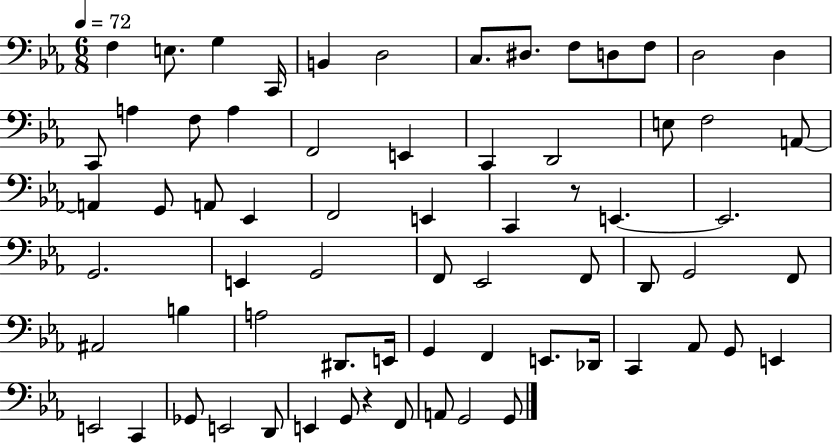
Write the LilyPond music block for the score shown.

{
  \clef bass
  \numericTimeSignature
  \time 6/8
  \key ees \major
  \tempo 4 = 72
  f4 e8. g4 c,16 | b,4 d2 | c8. dis8. f8 d8 f8 | d2 d4 | \break c,8 a4 f8 a4 | f,2 e,4 | c,4 d,2 | e8 f2 a,8~ | \break a,4 g,8 a,8 ees,4 | f,2 e,4 | c,4 r8 e,4.~ | e,2. | \break g,2. | e,4 g,2 | f,8 ees,2 f,8 | d,8 g,2 f,8 | \break ais,2 b4 | a2 dis,8. e,16 | g,4 f,4 e,8. des,16 | c,4 aes,8 g,8 e,4 | \break e,2 c,4 | ges,8 e,2 d,8 | e,4 g,8 r4 f,8 | a,8 g,2 g,8 | \break \bar "|."
}